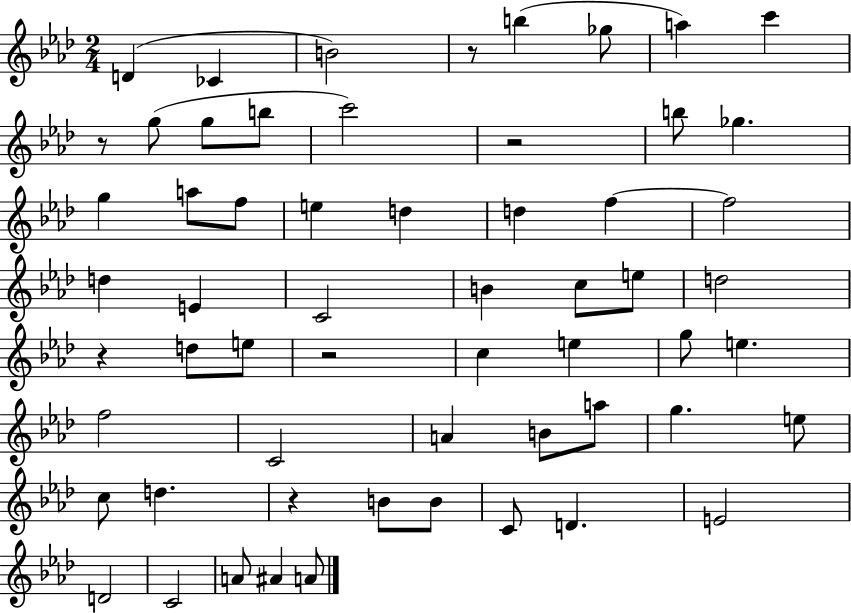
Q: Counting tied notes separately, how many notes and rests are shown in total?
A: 59